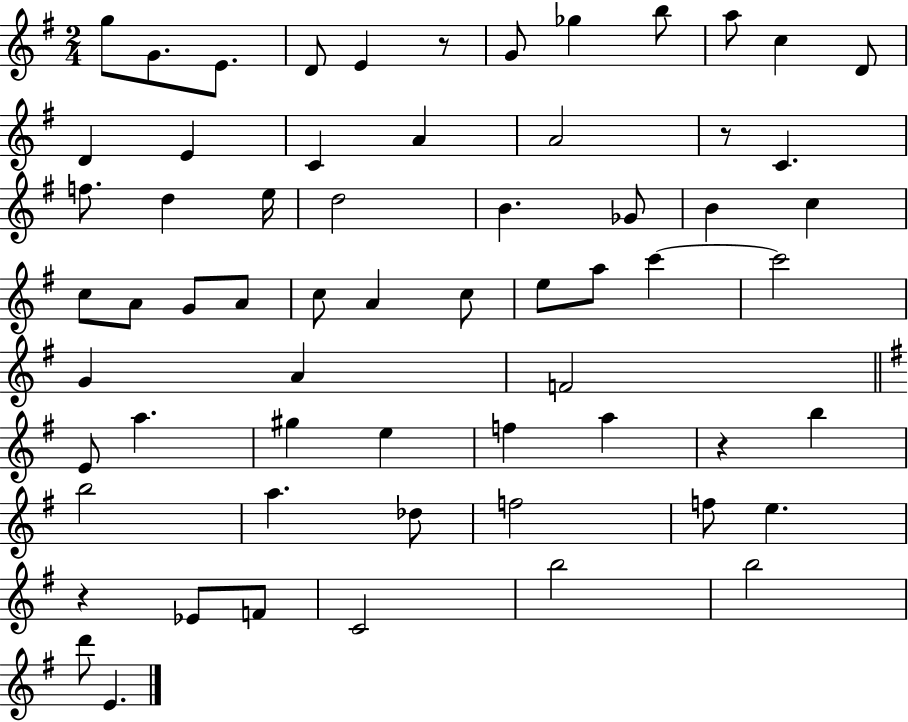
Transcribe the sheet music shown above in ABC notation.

X:1
T:
M:2/4
L:1/8
K:G
g G3/2 E3/2 | D E2 z | G _g2 b | a c2 D |
D2 E2 | C2 A2 | A4 | z C3 |
=f3/2 d2 e/2 | d4 | B3 _G | B2 c2 |
c A G A | c A2 c | e a c'2- | c'4 |
G2 A2 | =F4 ||
K:G
E a3 | ^g2 e2 | =f2 a2 | z2 b2 |
b4 | a3 _d | =f4 | =f e3 |
z2 _E =F | C4 | b4 | b4 |
d' E3 |]